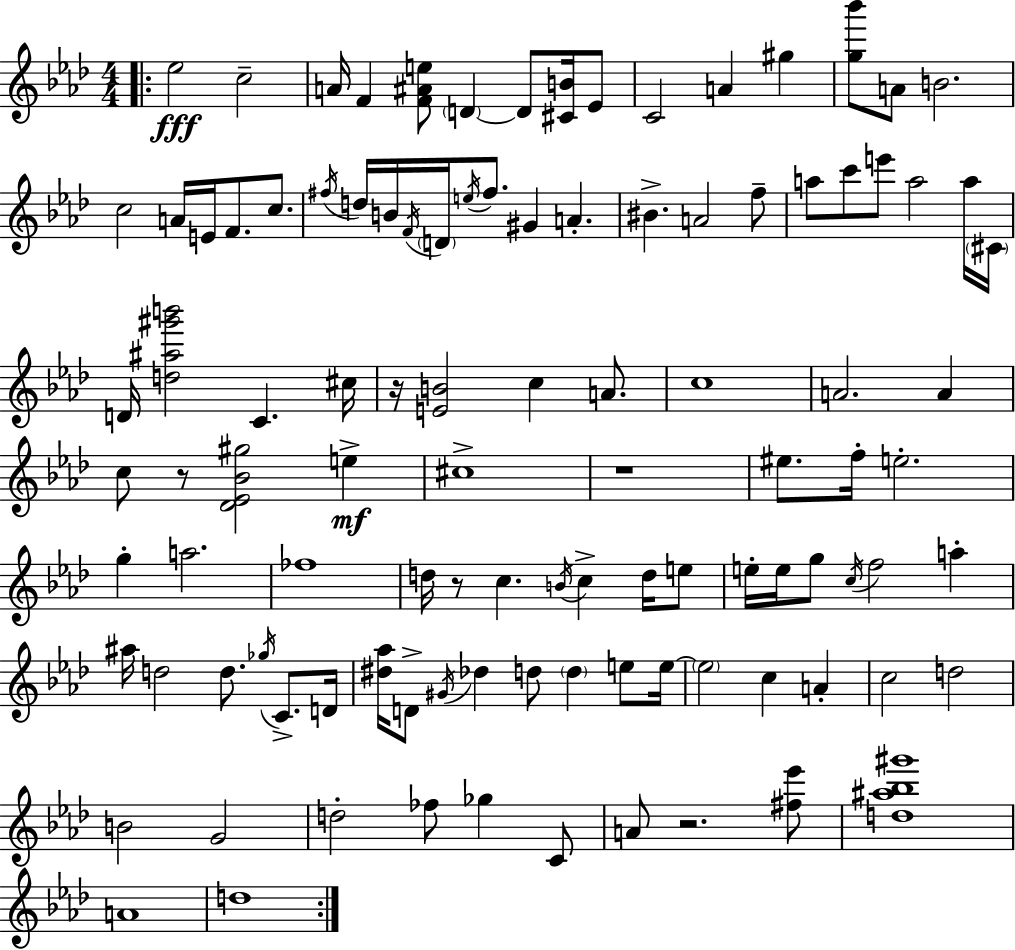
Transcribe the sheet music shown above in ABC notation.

X:1
T:
M:4/4
L:1/8
K:Fm
|: !fff!e4 !tenuto!c4 | =A/2 F2 [F^A=e] =D2- =D [^C=B]/2 _E | C4 =A2 ^g2 | [gb'] =A =B6 |
c4 =A/2 =E/2 F3/2 c3/2 | {/^f/2} =d/2 =B/2 {/=F/2} =D/2 {/=e/2} ^f3/2 ^G2 .=A3 | !accent!^B3 =A4 !tenuto!f | =a c' =e' =a4 =a/2 ^C/2 |
=D/2 [=d^a^g'=b']4 C3 ^c/2 | z/2 [=E=B]4 c2 =A3/2 | c8 | =A6 =A2 |
c z [DEB^g]4 !mf!!accent!=e2 | !accent!^c8 | z8 | ^e3/2 .f/2 .=e6 |
.g2 =a6 | _f8 | =d/2 z c3 {/=B/2} !accent!c2 =d/2 =e | .=e/2 =e/2 g {/c/2} f4 .=a2 |
^a/2 =d4 =d3/2 {/_g/2} !accent!C3/2 =D/2 | [^da]/2 !accent!=D {/^G/2} _d2 =d =d2 =e =e/2- | =e4 c2 .=A2 | c4 =d4 |
=B4 G4 | .=d4 _f _g2 C | =A z6 [^fe'] | [=d^ab^g']8 |
=A8 | =d8 :|